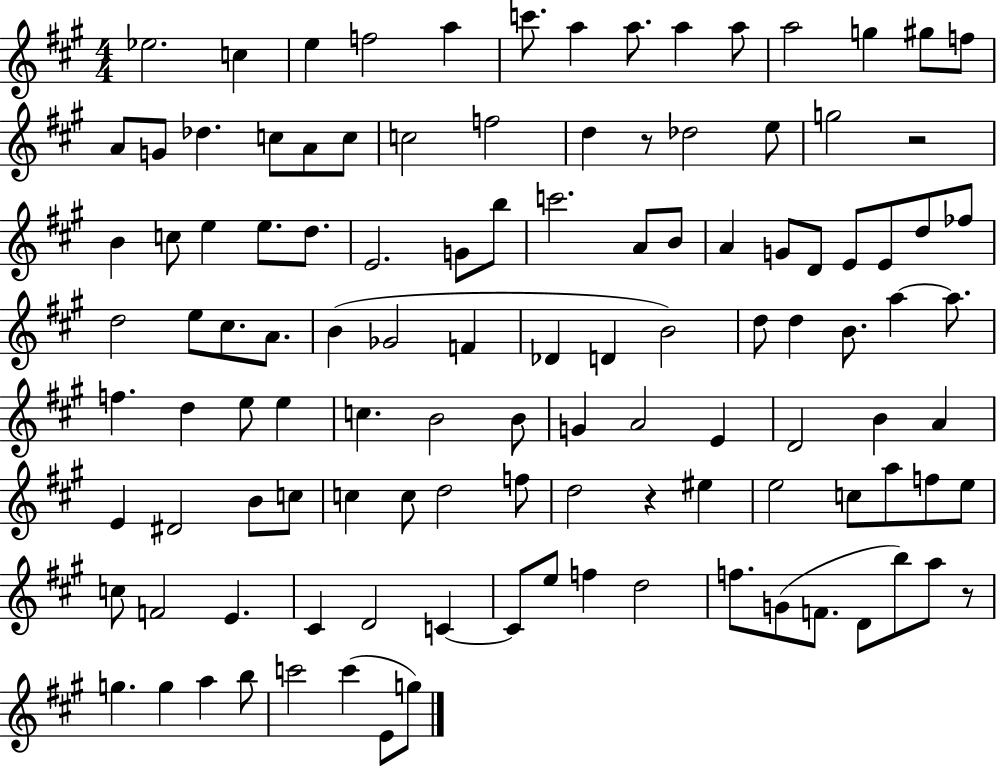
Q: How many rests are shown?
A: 4